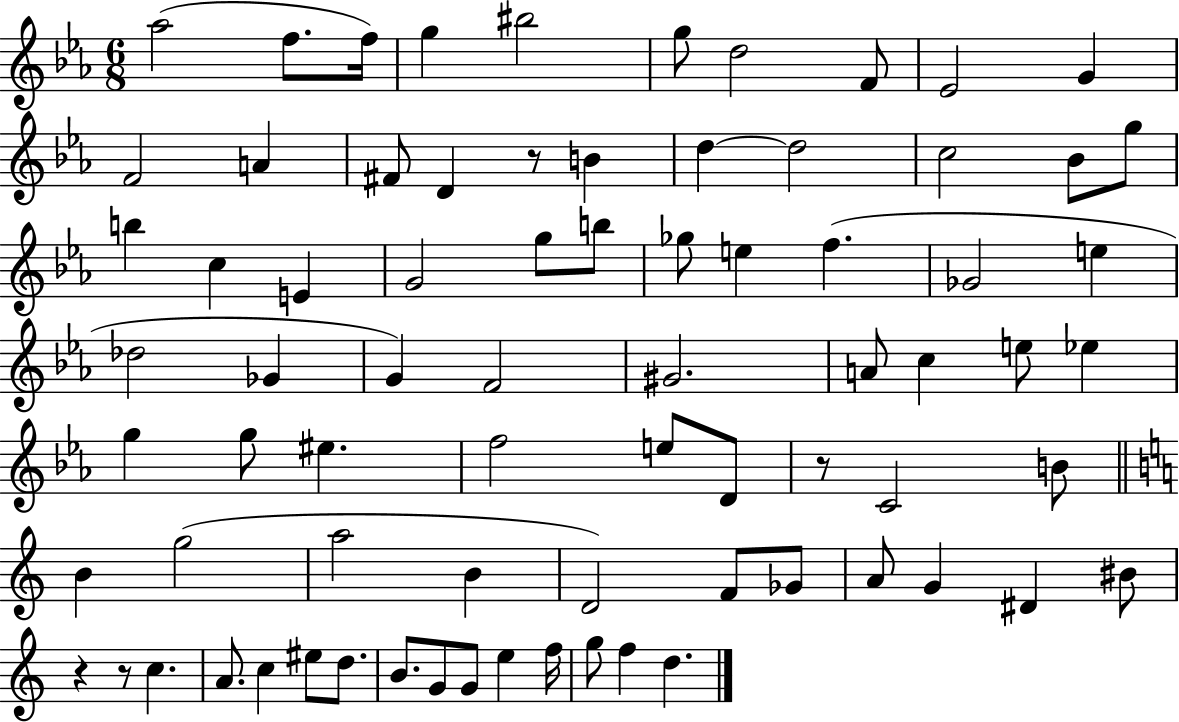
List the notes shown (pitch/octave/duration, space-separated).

Ab5/h F5/e. F5/s G5/q B#5/h G5/e D5/h F4/e Eb4/h G4/q F4/h A4/q F#4/e D4/q R/e B4/q D5/q D5/h C5/h Bb4/e G5/e B5/q C5/q E4/q G4/h G5/e B5/e Gb5/e E5/q F5/q. Gb4/h E5/q Db5/h Gb4/q G4/q F4/h G#4/h. A4/e C5/q E5/e Eb5/q G5/q G5/e E#5/q. F5/h E5/e D4/e R/e C4/h B4/e B4/q G5/h A5/h B4/q D4/h F4/e Gb4/e A4/e G4/q D#4/q B#4/e R/q R/e C5/q. A4/e. C5/q E#5/e D5/e. B4/e. G4/e G4/e E5/q F5/s G5/e F5/q D5/q.